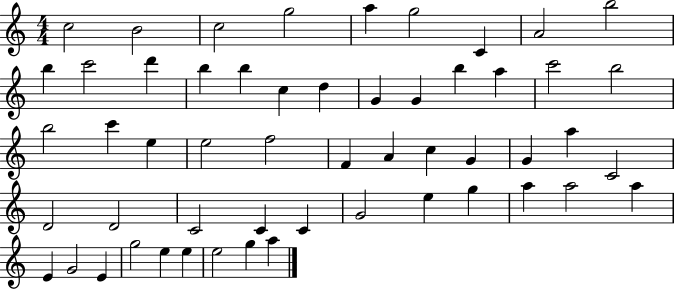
X:1
T:
M:4/4
L:1/8
K:C
c4 B4 | c4 g4 | a2 g4 C2 | A4 b4 |
b2 c'4 d'2 | b2 b2 c2 d2 | G2 G2 b2 a2 | c'4 b4 |
b4 c'2 e2 | e4 f4 | F2 A2 c2 G2 | G2 a2 C4 |
D4 D4 | C4 C2 C2 | G4 e2 g2 | a2 a4 a2 |
E2 G4 E2 | g4 e2 e2 | e4 g2 a2 |]